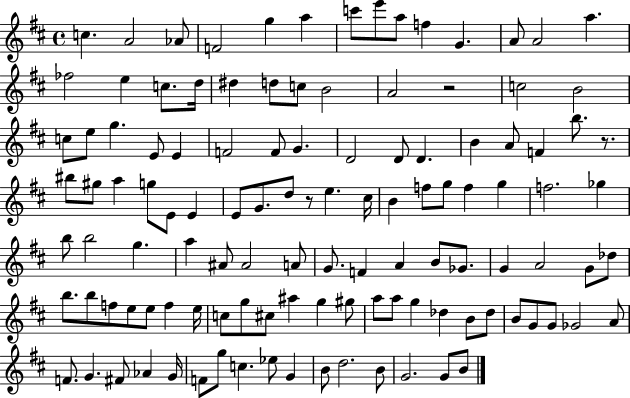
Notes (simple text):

C5/q. A4/h Ab4/e F4/h G5/q A5/q C6/e E6/e A5/e F5/q G4/q. A4/e A4/h A5/q. Fb5/h E5/q C5/e. D5/s D#5/q D5/e C5/e B4/h A4/h R/h C5/h B4/h C5/e E5/e G5/q. E4/e E4/q F4/h F4/e G4/q. D4/h D4/e D4/q. B4/q A4/e F4/q B5/e. R/e. B#5/e G#5/e A5/q G5/e E4/e E4/q E4/e G4/e. D5/e R/e E5/q. C#5/s B4/q F5/e G5/e F5/q G5/q F5/h. Gb5/q B5/e B5/h G5/q. A5/q A#4/e A#4/h A4/e G4/e. F4/q A4/q B4/e Gb4/e. G4/q A4/h G4/e Db5/e B5/e. B5/e F5/e E5/e E5/e F5/q E5/s C5/e G5/e C#5/e A#5/q G5/q G#5/e A5/e A5/e G5/q Db5/q B4/e Db5/e B4/e G4/e G4/e Gb4/h A4/e F4/e. G4/q. F#4/e Ab4/q G4/s F4/e G5/e C5/q. Eb5/e G4/q B4/e D5/h. B4/e G4/h. G4/e B4/e